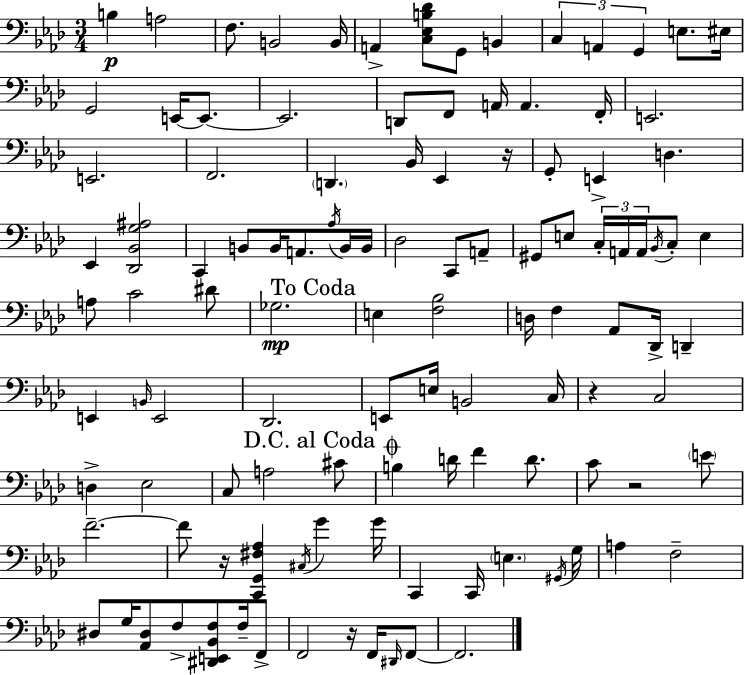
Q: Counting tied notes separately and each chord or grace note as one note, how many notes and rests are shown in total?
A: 113